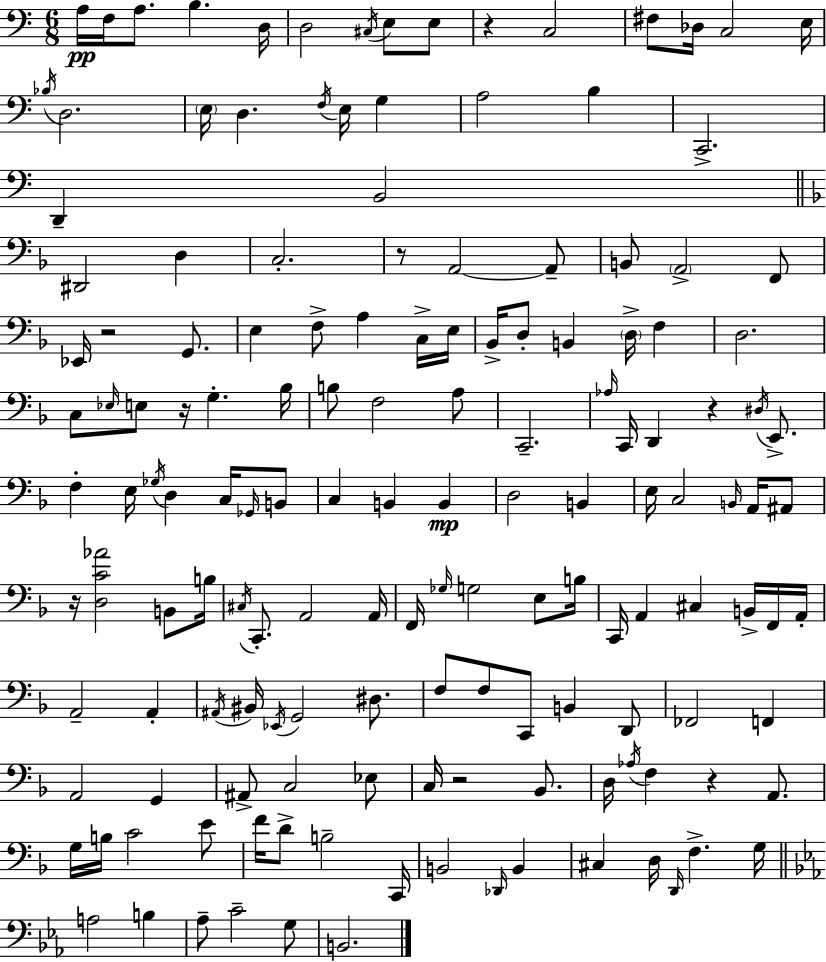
X:1
T:
M:6/8
L:1/8
K:Am clef=bass
!pp!A,/2 F,/2 A,3/2 B,3 D,/2 | D,4 {/^C,/2} E, E, | z2 C,4 | ^F, _D,/2 C,4 E,/2 |
{/_B,/2} D,6 | E,/2 D,3 {/F,/2} E,/2 G,2 | A,4 B,2 | !accent!C,,6 |
!tenuto!D,,2 B,,4 ||
K:Dm clef=bass
^D,,4 =D,2 | .C,6 | z A,,4- !tenuto!A,, | =B,, !accent!A,,4 F,, |
_E,,/2 z4 G,,3/2 | E,2 !accent!F, A,2 !accent!C,/2 E,/2 | !accent!B,,/2 .D, =B,,2 !accent!D,/2 F,2 | D,6 |
C, {_E,/2} =E, z/2 .G,3 B,/2 | =B, F,4 A, | !tenuto!C,,6 | {_A,/2} C,,/2 D,,2 z2 {/^D,/2} !accent!E,,3/2 |
.F,2 E,/2 {/_G,/2} D,2 C,/2 {_G,,/2} =B,, | C,2 =B,,2 !mp!=B,,2 | D,4 =B,,2 | E,/2 C,4 {=B,,/2} A,,/2 ^A,, |
z/2 [D,C_A]4 =B,, =B,/2 | {/^C,/2} .=C,,3/2 A,,4 A,,/2 | F,,/2 {_G,/2} =G,4 E, =B,/2 | C,,/2 A,,2 ^C,2 !accent!=B,,/2 F,,/2 .A,,/2 |
!tenuto!A,,4 .A,,2 | {/^A,,/2} ^B,,/2 {/_E,,/2} G,,4 ^D,3/2 | F, F, C,, =B,,2 D,, | _F,,4 =F,,2 |
A,,4 G,,2 | !accent!^A,, C,4 _E, | C,/2 z4 B,,3/2 | D,/2 {/_A,/2} F,2 z2 =A,,3/2 |
G,/2 =B,/2 C4 E | F/2 !accent!D !tenuto!=B,4 C,,/2 | =B,,4 {_D,,/2} =B,,2 | ^C,2 D,/2 {D,,/2} !accent!F,3 G,/2 ||
K:Eb clef=bass
=A,4 =B,2 | !tenuto!A, !tenuto!C4 G, | =B,,6 |]